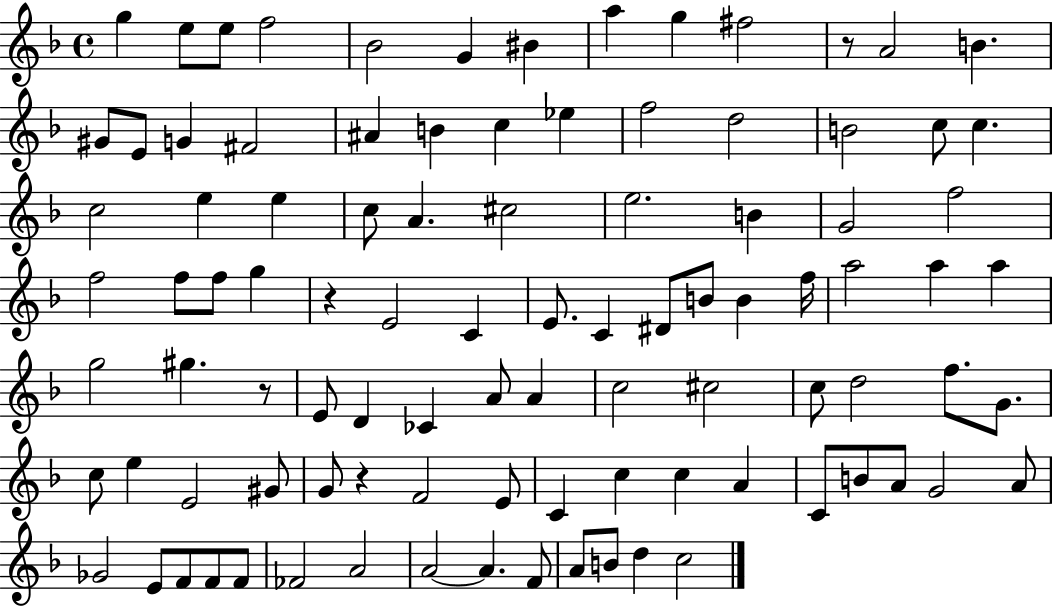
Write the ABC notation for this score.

X:1
T:
M:C
L:1/8
K:F
g2 e e f4 | B4 G2 ^B2 | a2 g2 ^f4 | z A4 =B3 |
^G E =G2 ^F4 | ^A2 =B2 c2 _e2 | f4 d4 | =B4 c c3 |
c4 e2 e2 | c A3 ^c4 | e6 =B2 | G4 f4 |
f4 f f g2 | z2 E4 C2 | E3/2 C2 ^D =B =B2 f/2 | a4 a2 a2 |
g4 ^g3 z | E D2 _C2 A A2 | c4 ^c4 | c d4 f3/2 G3/2 |
c e2 E4 ^G | G z2 F4 E | C2 c2 c2 A2 | C =B A G4 A |
_G4 E F F F | _F4 A4 | A4- A3 F | A =B d2 c4 |]